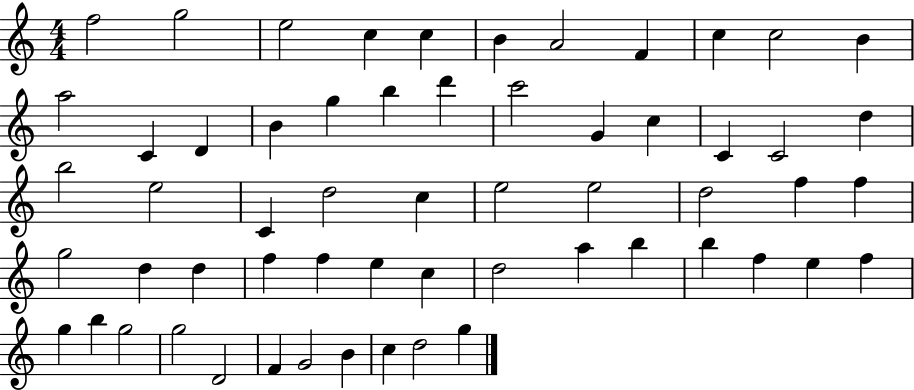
X:1
T:
M:4/4
L:1/8
K:C
f4 g4 | e4 c2 c2 | B2 A4 F2 | c2 c4 B2 |
a4 C2 D2 | B2 g2 b2 d'2 | c'4 G2 c2 | C2 C4 d2 |
b4 e4 | C2 d4 c2 | e4 e4 | d4 f2 f2 |
g4 d2 d2 | f2 f2 e2 c2 | d4 a2 b2 | b2 f2 e2 f2 |
g2 b2 g4 | g4 D4 | F2 G4 B2 | c2 d4 g2 |]